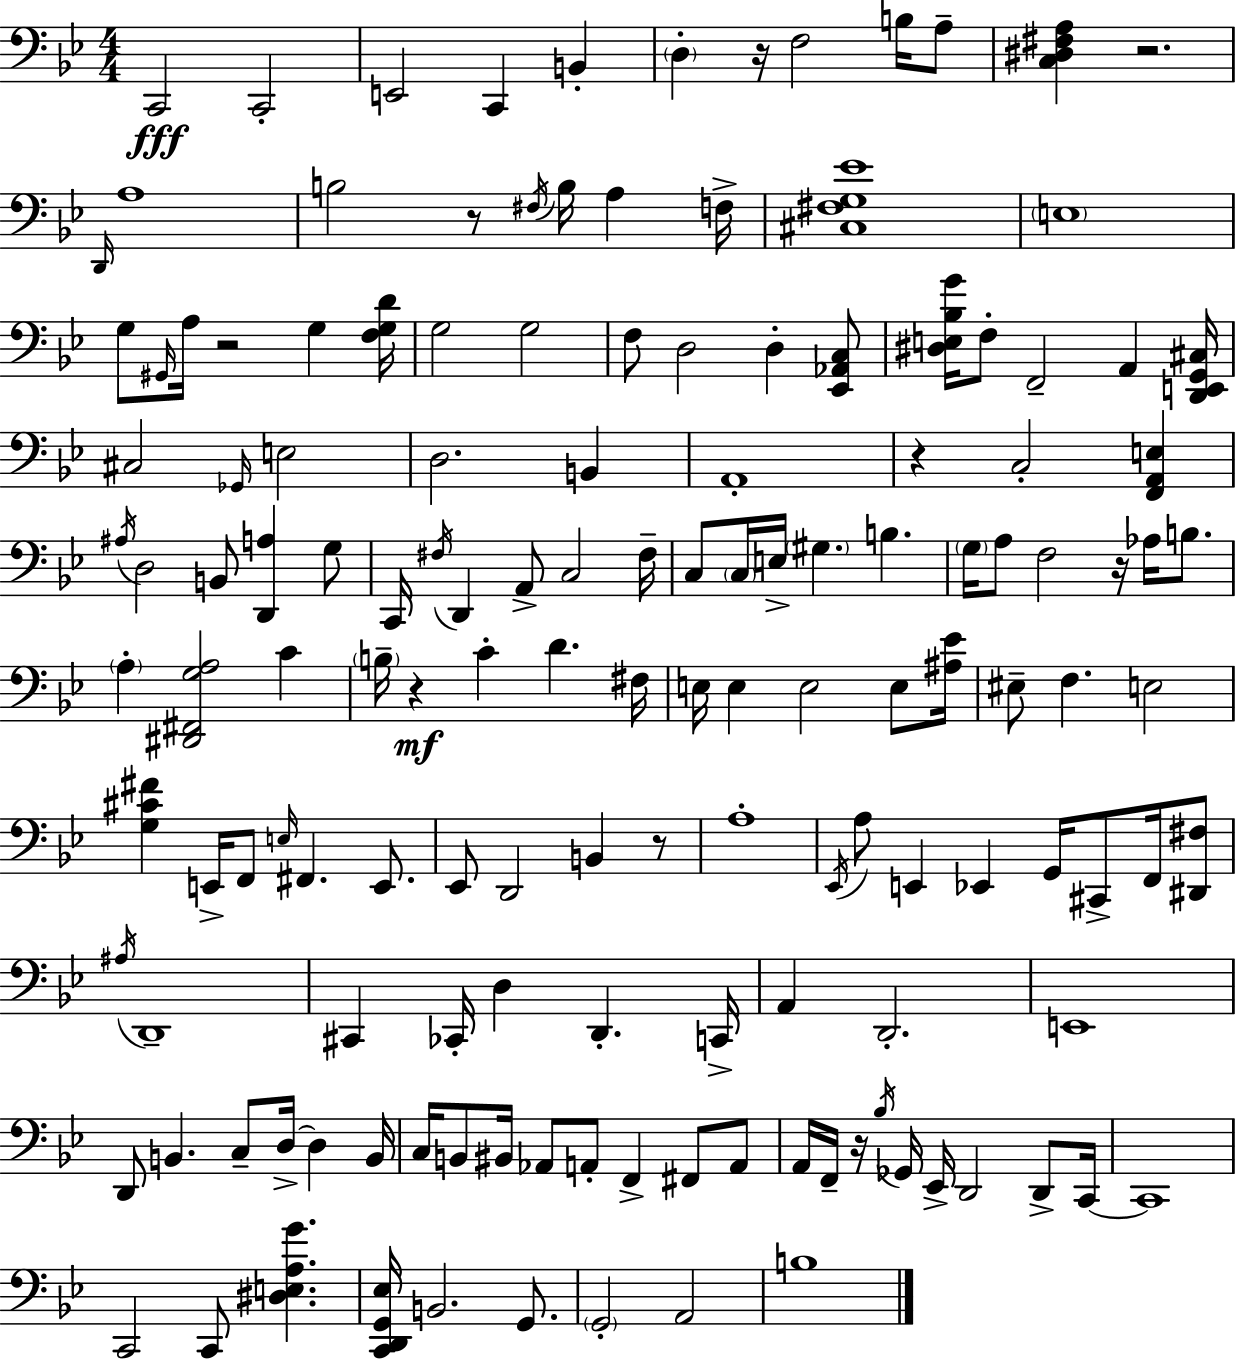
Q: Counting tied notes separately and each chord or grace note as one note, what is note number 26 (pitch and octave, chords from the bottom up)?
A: G3